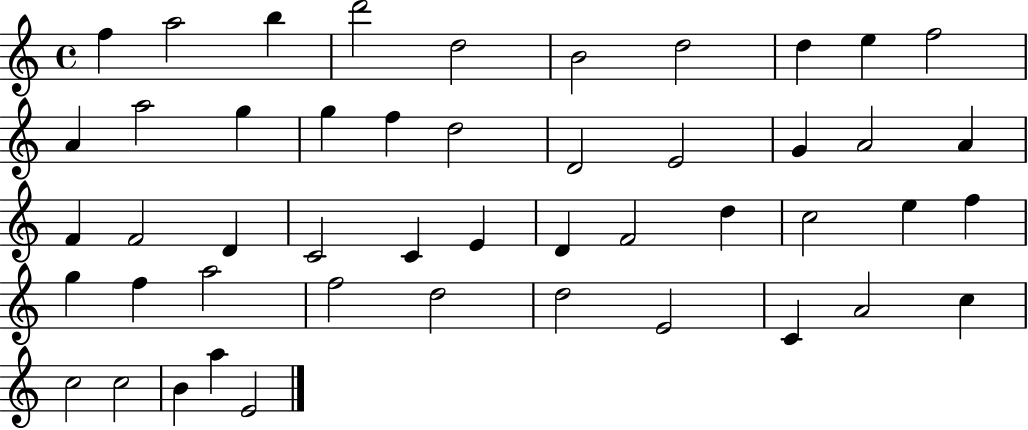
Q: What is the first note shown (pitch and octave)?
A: F5